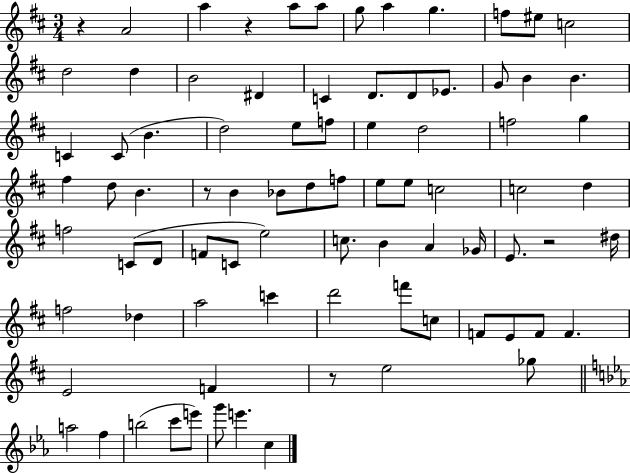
R/q A4/h A5/q R/q A5/e A5/e G5/e A5/q G5/q. F5/e E#5/e C5/h D5/h D5/q B4/h D#4/q C4/q D4/e. D4/e Eb4/e. G4/e B4/q B4/q. C4/q C4/e B4/q. D5/h E5/e F5/e E5/q D5/h F5/h G5/q F#5/q D5/e B4/q. R/e B4/q Bb4/e D5/e F5/e E5/e E5/e C5/h C5/h D5/q F5/h C4/e D4/e F4/e C4/e E5/h C5/e. B4/q A4/q Gb4/s E4/e. R/h D#5/s F5/h Db5/q A5/h C6/q D6/h F6/e C5/e F4/e E4/e F4/e F4/q. E4/h F4/q R/e E5/h Gb5/e A5/h F5/q B5/h C6/e E6/e G6/e E6/q. C5/q